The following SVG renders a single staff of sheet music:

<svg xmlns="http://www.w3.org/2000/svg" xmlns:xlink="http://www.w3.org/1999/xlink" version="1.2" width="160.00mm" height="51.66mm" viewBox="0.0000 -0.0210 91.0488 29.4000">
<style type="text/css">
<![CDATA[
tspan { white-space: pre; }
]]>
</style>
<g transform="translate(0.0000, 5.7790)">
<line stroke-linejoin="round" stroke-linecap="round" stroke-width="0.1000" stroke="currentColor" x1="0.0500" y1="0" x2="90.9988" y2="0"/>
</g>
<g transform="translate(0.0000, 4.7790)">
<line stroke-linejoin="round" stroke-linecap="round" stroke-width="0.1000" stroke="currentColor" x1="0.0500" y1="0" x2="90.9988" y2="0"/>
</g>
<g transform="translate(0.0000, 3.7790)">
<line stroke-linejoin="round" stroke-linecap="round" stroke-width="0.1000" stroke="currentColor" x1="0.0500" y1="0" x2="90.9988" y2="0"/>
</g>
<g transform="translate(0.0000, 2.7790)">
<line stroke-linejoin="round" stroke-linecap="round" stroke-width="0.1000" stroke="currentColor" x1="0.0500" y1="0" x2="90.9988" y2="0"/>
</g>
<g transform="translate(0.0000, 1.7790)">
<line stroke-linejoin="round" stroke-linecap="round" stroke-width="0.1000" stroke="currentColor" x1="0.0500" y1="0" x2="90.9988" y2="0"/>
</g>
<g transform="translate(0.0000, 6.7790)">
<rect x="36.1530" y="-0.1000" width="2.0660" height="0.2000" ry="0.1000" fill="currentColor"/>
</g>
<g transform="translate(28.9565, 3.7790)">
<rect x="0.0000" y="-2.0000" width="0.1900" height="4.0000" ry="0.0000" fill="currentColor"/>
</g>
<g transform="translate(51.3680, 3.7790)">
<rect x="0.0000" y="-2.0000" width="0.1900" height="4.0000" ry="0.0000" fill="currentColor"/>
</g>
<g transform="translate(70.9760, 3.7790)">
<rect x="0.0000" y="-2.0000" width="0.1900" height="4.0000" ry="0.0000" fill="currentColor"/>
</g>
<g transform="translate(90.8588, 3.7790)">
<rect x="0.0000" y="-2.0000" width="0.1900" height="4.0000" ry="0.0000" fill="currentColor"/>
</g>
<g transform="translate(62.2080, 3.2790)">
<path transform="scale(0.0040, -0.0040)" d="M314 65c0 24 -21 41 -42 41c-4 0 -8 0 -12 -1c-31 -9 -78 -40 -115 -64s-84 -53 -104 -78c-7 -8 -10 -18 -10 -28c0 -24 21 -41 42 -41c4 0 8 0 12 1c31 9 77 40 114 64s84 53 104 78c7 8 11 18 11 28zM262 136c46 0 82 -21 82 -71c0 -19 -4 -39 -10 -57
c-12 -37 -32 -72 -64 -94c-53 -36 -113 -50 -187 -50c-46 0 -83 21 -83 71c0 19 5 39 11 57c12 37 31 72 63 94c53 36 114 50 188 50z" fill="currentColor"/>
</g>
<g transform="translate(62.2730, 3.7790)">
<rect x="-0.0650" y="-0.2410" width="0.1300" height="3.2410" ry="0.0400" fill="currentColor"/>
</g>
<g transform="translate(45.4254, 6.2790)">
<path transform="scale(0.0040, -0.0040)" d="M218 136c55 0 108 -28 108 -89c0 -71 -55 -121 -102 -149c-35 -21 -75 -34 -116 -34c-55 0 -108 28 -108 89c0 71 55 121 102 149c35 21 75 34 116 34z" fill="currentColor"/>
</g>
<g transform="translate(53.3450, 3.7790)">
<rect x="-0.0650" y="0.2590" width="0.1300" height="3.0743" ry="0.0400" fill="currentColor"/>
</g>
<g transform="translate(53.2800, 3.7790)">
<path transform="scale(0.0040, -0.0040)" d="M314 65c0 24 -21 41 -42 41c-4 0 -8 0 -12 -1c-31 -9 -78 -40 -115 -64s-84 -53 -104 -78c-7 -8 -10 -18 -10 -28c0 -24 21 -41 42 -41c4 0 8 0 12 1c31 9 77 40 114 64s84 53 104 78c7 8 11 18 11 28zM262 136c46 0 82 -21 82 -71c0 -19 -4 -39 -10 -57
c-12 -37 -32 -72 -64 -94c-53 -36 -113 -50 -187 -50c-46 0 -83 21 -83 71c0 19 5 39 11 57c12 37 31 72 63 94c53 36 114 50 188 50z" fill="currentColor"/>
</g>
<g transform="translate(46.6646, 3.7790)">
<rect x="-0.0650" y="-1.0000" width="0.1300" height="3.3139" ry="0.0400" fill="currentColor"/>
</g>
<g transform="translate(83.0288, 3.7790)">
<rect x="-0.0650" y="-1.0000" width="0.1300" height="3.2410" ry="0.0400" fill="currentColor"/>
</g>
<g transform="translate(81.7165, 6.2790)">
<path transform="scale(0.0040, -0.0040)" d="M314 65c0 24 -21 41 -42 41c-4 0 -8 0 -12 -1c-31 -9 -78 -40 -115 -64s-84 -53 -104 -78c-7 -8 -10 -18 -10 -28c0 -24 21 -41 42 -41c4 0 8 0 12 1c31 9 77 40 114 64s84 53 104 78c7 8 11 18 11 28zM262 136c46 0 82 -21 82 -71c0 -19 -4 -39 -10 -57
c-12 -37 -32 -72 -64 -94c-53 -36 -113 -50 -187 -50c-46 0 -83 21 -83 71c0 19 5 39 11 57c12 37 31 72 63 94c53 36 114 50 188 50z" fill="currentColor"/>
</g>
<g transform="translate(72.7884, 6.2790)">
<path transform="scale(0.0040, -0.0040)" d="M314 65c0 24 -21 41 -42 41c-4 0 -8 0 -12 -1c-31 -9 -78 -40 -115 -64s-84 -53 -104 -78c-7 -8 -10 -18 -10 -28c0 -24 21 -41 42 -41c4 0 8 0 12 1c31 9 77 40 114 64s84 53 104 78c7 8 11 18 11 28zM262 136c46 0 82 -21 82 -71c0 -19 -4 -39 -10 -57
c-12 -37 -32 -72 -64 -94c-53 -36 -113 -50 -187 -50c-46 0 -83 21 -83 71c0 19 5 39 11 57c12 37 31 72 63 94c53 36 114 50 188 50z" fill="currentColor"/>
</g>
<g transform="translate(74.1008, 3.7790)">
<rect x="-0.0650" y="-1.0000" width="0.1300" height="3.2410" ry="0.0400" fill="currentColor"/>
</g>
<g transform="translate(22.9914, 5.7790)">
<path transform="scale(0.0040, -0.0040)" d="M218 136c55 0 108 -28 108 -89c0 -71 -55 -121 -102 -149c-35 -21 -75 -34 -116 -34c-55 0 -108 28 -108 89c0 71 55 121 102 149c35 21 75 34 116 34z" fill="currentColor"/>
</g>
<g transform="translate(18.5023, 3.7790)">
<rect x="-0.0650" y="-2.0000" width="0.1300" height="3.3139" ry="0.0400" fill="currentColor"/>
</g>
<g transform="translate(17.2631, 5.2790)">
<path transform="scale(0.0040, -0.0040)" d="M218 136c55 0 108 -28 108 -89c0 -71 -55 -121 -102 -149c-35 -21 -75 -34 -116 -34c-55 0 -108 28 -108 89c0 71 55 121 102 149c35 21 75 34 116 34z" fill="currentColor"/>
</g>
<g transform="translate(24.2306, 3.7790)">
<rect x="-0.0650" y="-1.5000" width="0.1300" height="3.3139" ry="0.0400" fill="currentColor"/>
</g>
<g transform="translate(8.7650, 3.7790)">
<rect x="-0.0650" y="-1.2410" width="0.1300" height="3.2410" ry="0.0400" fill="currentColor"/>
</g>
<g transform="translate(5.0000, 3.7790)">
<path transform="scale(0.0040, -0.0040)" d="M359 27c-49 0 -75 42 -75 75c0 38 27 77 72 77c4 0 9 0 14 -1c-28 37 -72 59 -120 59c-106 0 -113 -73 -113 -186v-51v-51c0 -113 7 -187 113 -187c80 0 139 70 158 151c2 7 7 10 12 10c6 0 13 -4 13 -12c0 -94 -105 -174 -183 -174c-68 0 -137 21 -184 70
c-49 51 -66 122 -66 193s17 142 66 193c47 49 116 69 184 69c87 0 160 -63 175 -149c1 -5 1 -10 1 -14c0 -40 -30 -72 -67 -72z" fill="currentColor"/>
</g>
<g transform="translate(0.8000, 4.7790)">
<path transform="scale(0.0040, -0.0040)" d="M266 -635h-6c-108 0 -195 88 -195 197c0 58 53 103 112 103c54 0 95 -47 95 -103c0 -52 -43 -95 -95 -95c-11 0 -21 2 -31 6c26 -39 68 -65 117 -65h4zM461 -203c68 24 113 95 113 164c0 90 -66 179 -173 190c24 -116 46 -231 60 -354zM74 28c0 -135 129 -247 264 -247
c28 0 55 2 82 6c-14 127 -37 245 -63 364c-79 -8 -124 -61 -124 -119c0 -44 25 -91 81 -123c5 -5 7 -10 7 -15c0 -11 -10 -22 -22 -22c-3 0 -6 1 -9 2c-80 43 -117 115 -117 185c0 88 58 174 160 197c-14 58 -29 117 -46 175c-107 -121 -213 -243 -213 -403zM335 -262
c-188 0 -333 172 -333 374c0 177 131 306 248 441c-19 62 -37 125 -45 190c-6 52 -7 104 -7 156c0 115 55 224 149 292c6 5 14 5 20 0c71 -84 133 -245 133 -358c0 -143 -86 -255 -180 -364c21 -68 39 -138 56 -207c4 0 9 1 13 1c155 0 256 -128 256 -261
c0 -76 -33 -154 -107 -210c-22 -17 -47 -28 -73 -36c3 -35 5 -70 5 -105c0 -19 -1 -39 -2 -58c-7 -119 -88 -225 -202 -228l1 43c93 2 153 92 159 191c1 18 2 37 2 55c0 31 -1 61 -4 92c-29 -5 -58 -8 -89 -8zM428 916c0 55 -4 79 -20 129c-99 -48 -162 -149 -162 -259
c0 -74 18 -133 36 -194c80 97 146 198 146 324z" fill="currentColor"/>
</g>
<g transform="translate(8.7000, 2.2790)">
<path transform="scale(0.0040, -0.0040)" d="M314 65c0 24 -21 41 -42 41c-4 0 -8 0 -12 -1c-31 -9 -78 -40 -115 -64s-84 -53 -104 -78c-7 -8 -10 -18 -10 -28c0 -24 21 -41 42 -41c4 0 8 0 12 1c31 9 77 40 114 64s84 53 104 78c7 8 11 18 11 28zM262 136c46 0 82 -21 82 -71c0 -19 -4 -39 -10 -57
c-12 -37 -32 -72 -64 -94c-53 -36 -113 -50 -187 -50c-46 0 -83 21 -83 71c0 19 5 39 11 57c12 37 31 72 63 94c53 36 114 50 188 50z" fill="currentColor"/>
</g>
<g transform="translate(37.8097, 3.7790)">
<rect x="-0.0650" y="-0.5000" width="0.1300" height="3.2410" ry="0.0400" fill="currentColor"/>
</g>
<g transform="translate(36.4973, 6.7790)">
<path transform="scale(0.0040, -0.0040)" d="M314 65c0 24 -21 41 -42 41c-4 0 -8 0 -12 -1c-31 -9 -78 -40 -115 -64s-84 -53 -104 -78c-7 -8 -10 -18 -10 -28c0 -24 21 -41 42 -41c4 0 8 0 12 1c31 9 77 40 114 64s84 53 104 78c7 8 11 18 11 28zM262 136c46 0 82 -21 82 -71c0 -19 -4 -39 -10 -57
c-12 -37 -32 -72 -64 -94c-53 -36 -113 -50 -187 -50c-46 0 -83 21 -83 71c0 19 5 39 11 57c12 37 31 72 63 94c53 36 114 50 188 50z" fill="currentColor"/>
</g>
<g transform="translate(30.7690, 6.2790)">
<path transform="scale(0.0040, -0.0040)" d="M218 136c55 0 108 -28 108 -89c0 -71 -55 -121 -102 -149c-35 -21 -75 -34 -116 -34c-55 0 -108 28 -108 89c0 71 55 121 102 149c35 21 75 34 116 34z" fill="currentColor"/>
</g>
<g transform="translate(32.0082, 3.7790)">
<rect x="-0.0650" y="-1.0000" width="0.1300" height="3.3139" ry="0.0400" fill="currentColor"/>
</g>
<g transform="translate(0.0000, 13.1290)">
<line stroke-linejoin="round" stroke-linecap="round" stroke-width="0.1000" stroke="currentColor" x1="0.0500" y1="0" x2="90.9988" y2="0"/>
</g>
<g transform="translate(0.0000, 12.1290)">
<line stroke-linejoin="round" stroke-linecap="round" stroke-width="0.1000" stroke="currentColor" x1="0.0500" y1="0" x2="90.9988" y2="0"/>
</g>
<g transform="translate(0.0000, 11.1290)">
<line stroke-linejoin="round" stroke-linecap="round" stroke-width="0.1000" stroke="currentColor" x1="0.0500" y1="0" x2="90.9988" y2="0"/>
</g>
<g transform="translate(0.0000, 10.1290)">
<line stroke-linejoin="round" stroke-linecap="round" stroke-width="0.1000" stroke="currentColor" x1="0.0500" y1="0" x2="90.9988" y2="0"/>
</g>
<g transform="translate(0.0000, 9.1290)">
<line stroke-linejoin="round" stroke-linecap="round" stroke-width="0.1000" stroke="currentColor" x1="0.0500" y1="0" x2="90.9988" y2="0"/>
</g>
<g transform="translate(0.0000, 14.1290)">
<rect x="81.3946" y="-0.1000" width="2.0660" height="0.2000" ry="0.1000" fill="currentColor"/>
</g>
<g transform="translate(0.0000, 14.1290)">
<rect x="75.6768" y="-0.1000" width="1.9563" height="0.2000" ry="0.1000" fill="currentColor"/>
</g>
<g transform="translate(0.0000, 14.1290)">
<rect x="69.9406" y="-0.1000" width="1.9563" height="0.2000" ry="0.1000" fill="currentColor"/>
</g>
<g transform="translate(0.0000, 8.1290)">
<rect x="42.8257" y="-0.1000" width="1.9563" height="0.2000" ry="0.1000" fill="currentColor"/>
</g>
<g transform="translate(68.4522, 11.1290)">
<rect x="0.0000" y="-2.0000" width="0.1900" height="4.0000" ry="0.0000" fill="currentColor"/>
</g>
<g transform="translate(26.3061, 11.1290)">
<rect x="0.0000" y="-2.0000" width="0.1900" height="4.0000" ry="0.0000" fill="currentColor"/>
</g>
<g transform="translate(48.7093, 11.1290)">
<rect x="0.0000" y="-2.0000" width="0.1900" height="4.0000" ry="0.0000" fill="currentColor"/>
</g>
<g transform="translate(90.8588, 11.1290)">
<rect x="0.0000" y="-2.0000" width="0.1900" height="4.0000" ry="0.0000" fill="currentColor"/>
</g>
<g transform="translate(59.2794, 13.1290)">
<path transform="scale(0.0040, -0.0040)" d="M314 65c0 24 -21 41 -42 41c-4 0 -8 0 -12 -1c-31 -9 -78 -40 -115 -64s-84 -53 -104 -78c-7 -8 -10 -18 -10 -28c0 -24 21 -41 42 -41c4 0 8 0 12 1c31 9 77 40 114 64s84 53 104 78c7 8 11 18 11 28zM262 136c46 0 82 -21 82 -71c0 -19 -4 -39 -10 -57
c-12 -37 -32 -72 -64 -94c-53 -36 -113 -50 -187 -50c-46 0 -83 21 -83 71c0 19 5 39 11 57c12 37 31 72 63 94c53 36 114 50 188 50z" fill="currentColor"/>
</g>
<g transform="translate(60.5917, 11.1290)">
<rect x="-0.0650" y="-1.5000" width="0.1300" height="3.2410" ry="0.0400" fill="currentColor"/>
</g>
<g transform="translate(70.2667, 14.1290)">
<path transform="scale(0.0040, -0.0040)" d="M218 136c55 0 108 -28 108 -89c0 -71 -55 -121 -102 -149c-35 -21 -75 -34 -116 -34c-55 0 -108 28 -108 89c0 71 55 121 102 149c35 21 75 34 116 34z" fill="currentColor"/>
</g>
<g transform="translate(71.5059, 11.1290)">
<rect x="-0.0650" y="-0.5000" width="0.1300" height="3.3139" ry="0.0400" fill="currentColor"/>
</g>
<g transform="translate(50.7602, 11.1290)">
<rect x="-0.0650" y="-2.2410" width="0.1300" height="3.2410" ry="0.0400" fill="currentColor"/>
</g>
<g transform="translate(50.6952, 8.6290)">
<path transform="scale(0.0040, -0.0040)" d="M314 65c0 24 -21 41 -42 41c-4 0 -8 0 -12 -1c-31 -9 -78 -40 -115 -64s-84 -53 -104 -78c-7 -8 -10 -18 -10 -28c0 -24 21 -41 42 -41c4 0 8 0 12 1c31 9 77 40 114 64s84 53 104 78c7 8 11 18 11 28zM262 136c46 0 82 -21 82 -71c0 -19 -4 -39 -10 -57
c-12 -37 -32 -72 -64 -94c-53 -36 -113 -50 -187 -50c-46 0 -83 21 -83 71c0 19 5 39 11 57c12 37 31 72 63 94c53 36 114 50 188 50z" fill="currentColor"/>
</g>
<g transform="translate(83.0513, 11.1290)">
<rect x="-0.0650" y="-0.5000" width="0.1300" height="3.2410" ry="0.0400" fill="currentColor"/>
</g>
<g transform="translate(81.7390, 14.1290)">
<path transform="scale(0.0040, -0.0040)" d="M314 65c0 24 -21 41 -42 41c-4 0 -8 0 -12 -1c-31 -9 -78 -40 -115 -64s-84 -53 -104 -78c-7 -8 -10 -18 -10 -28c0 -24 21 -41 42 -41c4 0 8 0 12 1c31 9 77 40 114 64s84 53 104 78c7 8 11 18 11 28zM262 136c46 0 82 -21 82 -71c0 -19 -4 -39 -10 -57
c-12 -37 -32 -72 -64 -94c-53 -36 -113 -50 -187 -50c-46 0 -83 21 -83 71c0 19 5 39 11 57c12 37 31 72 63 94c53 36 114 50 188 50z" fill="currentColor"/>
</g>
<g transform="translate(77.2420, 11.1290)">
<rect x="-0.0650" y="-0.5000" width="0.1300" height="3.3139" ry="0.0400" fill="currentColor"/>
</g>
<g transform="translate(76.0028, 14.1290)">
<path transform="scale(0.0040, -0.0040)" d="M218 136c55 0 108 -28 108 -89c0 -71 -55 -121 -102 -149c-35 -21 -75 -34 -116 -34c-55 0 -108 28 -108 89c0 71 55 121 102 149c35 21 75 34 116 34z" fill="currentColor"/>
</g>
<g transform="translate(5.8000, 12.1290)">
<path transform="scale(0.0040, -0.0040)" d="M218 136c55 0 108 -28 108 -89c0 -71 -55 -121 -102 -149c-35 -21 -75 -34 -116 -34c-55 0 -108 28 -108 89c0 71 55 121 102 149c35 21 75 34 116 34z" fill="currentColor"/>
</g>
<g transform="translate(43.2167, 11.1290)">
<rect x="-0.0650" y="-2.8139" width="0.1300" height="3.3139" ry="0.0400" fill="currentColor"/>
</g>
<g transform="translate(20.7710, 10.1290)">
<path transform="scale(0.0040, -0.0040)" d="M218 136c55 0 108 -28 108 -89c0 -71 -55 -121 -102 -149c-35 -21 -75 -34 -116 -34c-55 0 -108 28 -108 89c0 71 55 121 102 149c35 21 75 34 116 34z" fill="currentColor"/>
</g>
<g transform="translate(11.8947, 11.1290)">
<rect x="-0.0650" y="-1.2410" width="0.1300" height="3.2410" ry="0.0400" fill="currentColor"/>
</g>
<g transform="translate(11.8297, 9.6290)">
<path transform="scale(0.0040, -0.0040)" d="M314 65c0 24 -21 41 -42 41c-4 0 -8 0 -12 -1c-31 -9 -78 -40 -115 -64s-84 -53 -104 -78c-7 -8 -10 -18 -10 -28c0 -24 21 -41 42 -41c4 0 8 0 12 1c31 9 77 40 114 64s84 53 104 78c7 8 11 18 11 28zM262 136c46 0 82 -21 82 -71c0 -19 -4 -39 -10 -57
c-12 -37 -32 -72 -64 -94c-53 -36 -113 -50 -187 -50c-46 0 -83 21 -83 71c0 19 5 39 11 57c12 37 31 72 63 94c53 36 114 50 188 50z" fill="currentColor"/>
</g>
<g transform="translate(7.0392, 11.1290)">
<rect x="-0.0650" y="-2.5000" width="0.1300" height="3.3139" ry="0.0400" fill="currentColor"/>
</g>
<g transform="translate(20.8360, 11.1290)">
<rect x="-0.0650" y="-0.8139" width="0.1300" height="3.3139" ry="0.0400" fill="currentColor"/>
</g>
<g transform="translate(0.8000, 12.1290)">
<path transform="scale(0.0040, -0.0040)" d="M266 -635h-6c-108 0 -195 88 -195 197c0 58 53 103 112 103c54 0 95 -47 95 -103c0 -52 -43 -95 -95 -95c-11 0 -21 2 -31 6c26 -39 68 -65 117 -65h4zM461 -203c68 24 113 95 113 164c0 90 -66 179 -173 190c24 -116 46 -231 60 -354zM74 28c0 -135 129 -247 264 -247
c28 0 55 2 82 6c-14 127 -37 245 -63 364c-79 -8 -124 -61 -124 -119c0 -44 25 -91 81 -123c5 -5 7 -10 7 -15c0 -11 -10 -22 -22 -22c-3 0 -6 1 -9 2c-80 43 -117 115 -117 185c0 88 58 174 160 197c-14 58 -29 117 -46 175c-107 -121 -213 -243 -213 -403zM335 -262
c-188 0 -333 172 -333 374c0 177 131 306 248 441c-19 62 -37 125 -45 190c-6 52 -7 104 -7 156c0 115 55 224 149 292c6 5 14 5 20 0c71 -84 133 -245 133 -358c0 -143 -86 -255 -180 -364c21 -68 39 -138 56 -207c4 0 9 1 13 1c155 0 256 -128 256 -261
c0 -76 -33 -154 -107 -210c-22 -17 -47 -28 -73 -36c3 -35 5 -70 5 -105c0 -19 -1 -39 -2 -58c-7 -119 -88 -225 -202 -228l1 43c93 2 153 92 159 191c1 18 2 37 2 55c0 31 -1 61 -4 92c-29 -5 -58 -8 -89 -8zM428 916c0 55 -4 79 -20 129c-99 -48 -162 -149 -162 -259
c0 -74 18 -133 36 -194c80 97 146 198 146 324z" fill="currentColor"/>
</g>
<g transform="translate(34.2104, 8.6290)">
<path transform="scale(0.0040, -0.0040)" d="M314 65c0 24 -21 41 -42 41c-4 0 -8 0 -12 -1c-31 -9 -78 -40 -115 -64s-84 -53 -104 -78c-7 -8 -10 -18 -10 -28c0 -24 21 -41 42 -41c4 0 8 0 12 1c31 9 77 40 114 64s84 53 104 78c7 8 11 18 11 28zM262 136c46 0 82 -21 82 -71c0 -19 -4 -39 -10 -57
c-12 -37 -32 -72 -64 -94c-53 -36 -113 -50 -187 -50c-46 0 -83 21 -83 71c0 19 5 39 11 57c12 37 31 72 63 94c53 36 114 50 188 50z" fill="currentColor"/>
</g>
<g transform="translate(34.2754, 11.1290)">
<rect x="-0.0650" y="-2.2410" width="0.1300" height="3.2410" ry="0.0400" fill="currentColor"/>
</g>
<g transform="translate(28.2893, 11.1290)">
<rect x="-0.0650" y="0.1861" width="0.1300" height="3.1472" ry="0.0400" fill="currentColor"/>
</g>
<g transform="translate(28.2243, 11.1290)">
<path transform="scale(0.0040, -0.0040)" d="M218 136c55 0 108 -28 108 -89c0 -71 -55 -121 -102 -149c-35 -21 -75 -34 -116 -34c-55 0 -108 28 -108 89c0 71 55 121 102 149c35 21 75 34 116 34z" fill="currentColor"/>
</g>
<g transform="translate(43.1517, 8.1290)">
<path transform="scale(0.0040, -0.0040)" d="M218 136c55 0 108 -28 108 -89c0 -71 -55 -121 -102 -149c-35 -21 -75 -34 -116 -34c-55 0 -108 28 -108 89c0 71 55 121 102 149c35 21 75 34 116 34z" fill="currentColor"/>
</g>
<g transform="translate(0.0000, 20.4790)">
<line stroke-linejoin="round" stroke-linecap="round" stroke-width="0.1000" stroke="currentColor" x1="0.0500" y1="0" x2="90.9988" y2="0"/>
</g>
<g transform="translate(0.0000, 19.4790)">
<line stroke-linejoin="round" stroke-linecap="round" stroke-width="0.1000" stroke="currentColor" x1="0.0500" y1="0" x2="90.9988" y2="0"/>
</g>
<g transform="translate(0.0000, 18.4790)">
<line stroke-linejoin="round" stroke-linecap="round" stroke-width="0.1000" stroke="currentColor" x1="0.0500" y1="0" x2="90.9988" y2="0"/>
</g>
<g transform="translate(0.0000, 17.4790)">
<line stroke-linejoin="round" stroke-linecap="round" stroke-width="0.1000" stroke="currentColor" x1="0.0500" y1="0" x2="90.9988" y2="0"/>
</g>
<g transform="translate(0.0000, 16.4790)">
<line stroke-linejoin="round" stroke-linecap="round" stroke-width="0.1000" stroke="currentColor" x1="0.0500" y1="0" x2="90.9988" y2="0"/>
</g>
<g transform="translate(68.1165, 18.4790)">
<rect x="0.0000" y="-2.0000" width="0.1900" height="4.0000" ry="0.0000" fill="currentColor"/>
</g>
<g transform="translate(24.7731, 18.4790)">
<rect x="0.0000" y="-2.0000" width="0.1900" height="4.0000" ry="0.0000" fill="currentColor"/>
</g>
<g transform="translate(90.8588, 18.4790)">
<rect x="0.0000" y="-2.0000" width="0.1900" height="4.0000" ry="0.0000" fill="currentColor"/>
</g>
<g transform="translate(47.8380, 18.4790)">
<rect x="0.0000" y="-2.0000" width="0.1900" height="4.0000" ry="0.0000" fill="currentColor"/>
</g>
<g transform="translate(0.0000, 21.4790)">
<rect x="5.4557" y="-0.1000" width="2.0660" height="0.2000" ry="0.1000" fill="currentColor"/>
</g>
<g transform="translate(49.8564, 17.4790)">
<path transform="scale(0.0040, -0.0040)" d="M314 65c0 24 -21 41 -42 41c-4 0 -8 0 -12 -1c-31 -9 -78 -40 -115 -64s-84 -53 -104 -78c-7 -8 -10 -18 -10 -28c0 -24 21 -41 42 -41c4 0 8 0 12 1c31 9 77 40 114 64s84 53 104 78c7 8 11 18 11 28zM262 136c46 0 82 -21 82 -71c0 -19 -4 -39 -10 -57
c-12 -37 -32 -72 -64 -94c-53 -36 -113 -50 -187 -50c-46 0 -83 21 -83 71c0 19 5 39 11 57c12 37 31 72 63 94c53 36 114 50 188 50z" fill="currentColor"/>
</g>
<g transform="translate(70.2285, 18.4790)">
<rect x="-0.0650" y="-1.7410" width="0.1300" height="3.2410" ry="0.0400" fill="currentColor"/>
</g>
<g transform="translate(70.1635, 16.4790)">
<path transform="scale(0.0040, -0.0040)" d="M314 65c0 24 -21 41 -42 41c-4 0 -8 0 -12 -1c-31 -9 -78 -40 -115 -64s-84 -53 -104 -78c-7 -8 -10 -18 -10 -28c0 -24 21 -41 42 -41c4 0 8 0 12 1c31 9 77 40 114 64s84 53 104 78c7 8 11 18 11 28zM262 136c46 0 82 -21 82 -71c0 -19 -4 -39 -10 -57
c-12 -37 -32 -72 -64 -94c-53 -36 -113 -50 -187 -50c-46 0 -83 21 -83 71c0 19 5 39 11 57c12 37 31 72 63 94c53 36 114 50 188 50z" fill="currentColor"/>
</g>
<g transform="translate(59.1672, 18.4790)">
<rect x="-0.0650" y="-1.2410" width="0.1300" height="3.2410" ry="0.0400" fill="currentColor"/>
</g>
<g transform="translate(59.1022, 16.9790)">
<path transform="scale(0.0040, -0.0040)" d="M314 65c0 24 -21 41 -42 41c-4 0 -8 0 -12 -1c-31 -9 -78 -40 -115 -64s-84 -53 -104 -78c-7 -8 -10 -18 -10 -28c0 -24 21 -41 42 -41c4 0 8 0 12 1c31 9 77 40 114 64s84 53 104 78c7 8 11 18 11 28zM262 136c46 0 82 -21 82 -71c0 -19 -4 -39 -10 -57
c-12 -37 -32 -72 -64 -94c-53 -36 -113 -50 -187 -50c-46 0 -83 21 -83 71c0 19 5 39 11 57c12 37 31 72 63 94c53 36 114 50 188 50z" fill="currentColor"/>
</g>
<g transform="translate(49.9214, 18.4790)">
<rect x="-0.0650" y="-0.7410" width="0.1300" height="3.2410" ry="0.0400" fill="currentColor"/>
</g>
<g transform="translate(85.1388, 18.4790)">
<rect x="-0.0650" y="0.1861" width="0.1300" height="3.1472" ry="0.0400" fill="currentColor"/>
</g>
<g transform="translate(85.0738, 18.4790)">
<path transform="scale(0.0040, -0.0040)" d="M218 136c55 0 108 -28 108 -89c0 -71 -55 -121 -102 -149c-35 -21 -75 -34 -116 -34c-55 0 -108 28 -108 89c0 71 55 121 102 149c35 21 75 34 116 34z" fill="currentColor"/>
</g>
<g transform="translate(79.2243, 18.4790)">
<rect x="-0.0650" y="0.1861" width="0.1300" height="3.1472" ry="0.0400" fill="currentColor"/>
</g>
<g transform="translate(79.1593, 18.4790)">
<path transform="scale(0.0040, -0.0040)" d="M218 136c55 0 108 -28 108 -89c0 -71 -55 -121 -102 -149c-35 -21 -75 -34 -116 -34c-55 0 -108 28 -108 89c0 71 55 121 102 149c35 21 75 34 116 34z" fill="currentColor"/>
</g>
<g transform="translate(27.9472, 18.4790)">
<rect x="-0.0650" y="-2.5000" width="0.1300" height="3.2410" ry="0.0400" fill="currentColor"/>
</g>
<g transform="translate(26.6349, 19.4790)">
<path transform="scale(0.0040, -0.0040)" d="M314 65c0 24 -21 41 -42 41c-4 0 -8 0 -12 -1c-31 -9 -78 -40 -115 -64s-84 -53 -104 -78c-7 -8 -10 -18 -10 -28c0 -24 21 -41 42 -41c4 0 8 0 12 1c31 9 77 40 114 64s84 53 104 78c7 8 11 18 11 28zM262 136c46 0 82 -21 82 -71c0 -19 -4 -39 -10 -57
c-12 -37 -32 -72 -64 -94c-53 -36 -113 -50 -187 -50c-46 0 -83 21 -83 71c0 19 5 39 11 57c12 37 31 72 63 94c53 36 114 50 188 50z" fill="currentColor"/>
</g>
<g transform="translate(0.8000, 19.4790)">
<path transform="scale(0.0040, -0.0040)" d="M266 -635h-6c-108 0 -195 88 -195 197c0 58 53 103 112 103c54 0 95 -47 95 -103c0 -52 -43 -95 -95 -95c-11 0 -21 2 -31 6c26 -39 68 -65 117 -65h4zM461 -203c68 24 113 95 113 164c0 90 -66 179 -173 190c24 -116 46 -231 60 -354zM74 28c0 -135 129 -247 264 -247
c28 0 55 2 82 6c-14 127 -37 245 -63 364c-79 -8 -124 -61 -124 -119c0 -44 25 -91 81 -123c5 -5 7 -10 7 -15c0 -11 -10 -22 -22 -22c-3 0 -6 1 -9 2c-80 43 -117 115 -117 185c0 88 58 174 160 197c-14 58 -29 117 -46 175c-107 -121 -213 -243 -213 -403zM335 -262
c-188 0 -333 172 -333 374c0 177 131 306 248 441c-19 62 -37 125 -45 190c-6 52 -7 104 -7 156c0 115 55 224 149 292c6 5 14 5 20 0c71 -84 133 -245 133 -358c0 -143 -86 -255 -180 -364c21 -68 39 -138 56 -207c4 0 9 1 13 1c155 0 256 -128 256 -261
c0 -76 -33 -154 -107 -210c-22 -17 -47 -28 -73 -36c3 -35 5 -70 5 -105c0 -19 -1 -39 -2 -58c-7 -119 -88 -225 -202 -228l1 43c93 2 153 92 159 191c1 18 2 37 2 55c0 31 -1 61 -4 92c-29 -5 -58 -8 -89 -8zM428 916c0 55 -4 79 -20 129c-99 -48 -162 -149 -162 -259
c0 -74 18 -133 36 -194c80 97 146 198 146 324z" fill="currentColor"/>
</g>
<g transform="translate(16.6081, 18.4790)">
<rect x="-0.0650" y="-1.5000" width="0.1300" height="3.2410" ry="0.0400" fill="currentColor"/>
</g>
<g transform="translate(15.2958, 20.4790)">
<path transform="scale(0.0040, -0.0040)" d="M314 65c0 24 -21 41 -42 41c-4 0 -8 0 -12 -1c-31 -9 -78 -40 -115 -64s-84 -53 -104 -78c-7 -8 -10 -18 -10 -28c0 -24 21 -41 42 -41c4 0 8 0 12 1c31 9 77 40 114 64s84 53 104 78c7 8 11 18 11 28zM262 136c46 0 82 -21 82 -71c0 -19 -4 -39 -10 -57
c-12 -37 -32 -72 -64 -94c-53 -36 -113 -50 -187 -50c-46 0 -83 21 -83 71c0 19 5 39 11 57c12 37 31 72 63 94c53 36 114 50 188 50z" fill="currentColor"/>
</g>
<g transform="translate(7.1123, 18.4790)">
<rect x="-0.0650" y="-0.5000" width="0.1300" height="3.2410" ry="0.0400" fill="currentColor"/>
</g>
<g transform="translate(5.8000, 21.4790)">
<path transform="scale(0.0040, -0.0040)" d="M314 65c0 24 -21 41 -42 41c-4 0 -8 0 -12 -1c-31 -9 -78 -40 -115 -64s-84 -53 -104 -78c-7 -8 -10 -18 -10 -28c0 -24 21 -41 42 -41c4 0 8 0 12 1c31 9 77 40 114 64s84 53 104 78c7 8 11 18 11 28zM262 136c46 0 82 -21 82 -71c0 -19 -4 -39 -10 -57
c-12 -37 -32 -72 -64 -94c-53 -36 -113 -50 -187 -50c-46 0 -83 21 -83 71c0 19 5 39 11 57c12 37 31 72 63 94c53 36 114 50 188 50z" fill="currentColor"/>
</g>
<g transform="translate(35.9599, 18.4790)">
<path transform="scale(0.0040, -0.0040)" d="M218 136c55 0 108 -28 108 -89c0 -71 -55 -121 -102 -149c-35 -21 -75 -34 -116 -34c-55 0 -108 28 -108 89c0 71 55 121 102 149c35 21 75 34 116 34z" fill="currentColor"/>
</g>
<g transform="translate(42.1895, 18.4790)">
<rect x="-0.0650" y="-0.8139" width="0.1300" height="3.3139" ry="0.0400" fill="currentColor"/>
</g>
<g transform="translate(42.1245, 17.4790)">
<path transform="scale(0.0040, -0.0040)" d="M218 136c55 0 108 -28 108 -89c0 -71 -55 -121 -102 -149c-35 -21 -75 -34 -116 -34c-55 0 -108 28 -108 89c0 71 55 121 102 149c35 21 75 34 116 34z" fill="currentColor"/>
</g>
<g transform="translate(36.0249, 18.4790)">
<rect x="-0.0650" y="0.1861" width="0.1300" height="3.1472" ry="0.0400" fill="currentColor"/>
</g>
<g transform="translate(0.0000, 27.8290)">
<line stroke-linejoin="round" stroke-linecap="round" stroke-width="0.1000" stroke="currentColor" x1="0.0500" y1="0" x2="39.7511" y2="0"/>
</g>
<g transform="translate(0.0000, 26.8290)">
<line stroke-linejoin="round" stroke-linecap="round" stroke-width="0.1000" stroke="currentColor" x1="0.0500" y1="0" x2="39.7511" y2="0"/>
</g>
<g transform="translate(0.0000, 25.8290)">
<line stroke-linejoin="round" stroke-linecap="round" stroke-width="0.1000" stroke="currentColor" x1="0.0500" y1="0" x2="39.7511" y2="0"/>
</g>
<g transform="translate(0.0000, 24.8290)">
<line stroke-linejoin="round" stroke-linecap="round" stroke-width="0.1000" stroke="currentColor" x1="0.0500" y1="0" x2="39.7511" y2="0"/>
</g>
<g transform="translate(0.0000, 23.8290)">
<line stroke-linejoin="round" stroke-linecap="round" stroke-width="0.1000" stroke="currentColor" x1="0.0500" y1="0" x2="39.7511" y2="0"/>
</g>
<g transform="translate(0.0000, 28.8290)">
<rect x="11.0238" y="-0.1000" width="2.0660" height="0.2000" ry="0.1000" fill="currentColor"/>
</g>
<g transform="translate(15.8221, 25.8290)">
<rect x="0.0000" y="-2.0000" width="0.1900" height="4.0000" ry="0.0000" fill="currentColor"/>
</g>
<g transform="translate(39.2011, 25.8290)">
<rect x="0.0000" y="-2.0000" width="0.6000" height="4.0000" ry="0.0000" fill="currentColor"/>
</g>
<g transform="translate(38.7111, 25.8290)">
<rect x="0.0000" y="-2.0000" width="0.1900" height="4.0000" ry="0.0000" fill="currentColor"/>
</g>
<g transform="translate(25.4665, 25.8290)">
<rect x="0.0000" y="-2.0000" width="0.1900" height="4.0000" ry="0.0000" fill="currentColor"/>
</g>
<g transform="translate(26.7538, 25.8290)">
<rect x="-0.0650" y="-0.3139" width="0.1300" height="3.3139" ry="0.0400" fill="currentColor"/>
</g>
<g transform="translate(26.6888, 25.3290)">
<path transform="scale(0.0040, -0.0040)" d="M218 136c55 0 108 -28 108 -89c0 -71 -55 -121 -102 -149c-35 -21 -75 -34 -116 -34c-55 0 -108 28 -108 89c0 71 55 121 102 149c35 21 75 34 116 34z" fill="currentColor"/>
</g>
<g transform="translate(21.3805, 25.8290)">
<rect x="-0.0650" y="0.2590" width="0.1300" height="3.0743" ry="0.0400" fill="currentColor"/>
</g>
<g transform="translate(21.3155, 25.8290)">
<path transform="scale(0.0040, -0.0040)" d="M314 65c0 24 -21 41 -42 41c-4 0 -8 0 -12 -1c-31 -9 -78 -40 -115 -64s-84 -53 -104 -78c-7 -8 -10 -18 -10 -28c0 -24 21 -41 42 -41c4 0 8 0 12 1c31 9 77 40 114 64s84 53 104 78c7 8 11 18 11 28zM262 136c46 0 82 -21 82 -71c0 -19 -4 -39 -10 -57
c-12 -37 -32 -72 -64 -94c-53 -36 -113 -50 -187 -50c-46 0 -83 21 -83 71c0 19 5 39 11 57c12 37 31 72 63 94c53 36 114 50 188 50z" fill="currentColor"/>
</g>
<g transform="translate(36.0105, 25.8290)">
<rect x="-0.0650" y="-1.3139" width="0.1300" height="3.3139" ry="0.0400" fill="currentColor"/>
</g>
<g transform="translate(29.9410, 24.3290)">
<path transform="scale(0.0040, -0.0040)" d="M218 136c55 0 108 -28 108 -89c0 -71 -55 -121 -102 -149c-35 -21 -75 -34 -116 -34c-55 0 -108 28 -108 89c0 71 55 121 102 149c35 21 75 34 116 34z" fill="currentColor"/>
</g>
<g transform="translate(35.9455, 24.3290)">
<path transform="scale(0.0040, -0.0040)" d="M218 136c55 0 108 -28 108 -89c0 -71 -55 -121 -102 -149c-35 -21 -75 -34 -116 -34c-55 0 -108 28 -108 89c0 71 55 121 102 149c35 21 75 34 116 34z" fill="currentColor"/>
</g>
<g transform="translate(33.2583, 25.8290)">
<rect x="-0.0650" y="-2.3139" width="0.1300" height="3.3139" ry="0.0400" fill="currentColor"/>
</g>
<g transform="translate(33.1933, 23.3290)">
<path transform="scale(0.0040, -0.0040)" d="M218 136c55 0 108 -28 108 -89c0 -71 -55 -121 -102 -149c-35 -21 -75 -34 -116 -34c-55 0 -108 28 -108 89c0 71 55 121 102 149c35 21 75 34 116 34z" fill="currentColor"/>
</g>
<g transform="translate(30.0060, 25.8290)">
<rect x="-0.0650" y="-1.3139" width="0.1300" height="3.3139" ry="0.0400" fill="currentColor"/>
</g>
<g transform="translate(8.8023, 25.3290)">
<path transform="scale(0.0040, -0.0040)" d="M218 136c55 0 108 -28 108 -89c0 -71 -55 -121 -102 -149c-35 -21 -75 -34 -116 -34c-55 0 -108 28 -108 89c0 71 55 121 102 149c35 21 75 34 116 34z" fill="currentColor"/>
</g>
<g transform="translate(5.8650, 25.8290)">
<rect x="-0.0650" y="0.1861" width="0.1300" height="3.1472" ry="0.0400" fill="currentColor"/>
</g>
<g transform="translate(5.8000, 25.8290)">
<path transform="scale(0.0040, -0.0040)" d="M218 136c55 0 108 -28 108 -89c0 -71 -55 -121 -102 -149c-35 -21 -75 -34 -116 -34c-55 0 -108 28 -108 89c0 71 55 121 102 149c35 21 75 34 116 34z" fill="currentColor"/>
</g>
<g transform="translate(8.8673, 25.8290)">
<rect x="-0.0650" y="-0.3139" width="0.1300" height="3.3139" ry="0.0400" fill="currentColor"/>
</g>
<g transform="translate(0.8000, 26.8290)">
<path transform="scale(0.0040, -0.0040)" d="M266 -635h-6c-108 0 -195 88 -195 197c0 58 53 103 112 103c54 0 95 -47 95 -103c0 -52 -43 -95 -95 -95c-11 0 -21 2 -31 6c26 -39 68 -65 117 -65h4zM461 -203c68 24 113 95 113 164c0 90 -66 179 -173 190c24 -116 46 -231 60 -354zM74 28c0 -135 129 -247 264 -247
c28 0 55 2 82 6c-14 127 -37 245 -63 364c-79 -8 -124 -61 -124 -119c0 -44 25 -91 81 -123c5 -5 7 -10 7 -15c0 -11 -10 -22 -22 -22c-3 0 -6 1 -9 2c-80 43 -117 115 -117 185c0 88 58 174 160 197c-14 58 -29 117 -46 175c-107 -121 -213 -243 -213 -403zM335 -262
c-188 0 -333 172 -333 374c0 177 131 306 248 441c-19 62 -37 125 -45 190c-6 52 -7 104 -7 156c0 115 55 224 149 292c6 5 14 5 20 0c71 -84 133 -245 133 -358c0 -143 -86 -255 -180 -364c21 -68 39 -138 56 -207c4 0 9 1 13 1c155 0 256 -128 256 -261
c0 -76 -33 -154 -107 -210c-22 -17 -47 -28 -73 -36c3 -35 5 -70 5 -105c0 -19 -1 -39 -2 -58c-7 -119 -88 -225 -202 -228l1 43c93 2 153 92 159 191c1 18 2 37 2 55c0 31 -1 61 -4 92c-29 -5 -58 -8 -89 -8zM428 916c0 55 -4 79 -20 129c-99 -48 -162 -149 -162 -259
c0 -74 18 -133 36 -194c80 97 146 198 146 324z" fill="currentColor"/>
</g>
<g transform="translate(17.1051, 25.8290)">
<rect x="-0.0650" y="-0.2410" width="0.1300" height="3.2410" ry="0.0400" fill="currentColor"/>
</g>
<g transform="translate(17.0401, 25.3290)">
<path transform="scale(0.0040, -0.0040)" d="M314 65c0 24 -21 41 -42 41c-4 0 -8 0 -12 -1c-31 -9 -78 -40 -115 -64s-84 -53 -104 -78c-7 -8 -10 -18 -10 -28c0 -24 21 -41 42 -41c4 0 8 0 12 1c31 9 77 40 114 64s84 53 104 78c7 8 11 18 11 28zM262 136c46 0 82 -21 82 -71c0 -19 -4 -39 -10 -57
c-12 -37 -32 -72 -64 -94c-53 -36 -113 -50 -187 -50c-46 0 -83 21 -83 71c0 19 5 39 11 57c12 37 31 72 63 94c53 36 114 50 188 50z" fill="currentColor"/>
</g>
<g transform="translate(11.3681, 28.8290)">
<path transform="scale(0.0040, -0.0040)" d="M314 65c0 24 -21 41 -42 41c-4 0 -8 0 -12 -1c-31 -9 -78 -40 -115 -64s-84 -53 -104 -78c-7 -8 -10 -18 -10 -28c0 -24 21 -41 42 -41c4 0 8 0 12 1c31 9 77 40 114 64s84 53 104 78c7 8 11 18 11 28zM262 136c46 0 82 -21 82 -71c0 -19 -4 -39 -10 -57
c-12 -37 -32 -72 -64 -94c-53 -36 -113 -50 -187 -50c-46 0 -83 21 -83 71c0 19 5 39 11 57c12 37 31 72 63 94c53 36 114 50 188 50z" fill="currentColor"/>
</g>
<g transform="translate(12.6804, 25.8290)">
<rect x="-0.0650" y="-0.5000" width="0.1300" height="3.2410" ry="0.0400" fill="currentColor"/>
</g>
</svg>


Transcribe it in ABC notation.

X:1
T:
M:C
L:1/8
K:C
e4 F2 E2 | D2 C4 D2 | B4 c4 | D4 D4 |
G2 e4 d2 | B2 g4 a2 | g4 E4 | C2 C2 C4 |
C4 E4 | G4 B2 d2 | d4 e4 | f4 B2 B2 |
B2 c2 C4 | c4 B4 | c2 e2 g2 e2 |]